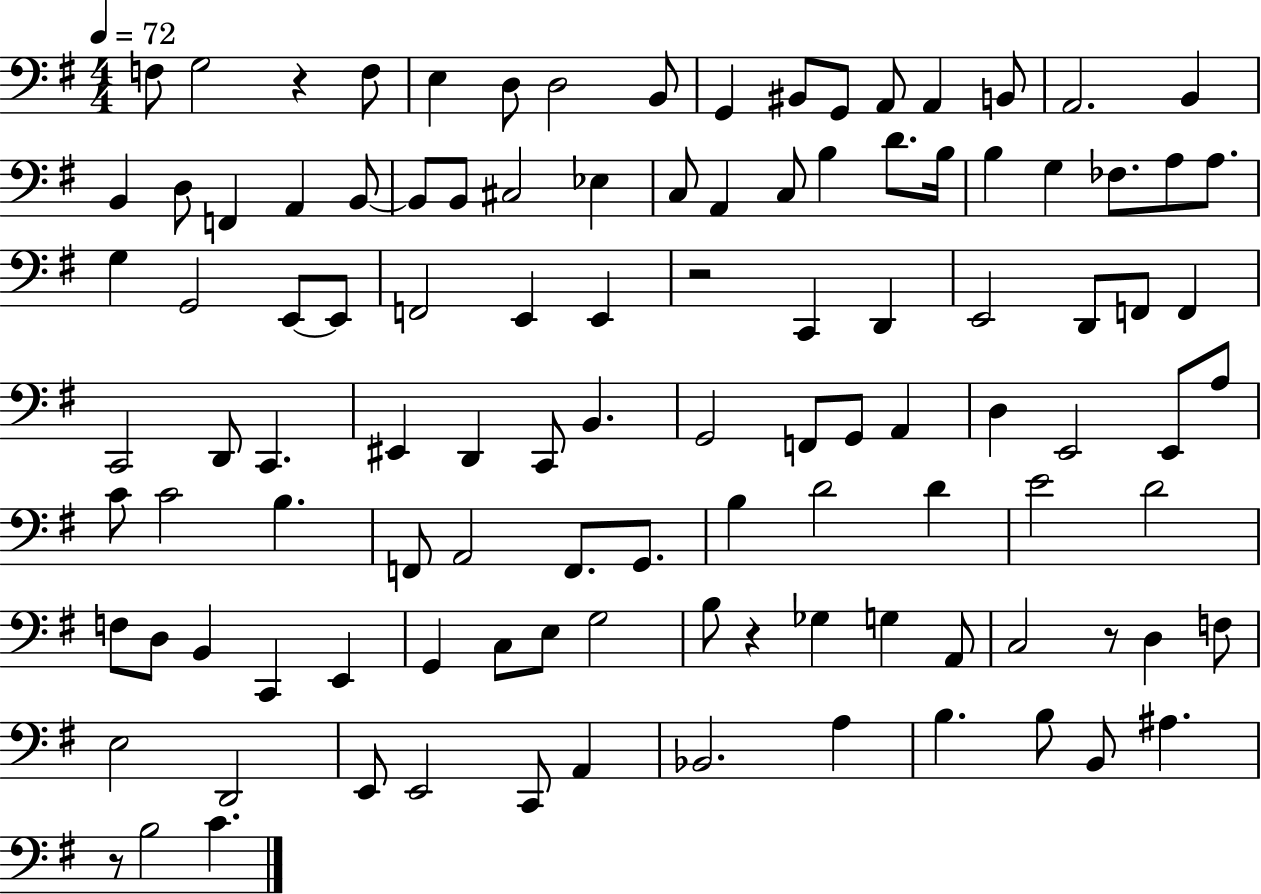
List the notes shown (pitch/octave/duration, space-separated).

F3/e G3/h R/q F3/e E3/q D3/e D3/h B2/e G2/q B#2/e G2/e A2/e A2/q B2/e A2/h. B2/q B2/q D3/e F2/q A2/q B2/e B2/e B2/e C#3/h Eb3/q C3/e A2/q C3/e B3/q D4/e. B3/s B3/q G3/q Fb3/e. A3/e A3/e. G3/q G2/h E2/e E2/e F2/h E2/q E2/q R/h C2/q D2/q E2/h D2/e F2/e F2/q C2/h D2/e C2/q. E#2/q D2/q C2/e B2/q. G2/h F2/e G2/e A2/q D3/q E2/h E2/e A3/e C4/e C4/h B3/q. F2/e A2/h F2/e. G2/e. B3/q D4/h D4/q E4/h D4/h F3/e D3/e B2/q C2/q E2/q G2/q C3/e E3/e G3/h B3/e R/q Gb3/q G3/q A2/e C3/h R/e D3/q F3/e E3/h D2/h E2/e E2/h C2/e A2/q Bb2/h. A3/q B3/q. B3/e B2/e A#3/q. R/e B3/h C4/q.